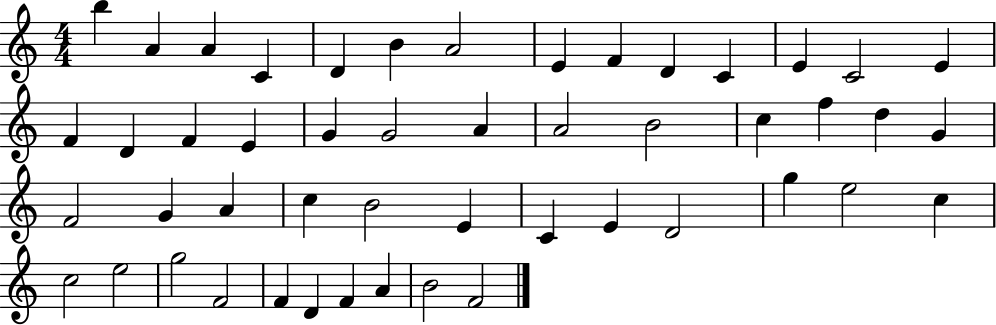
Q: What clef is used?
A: treble